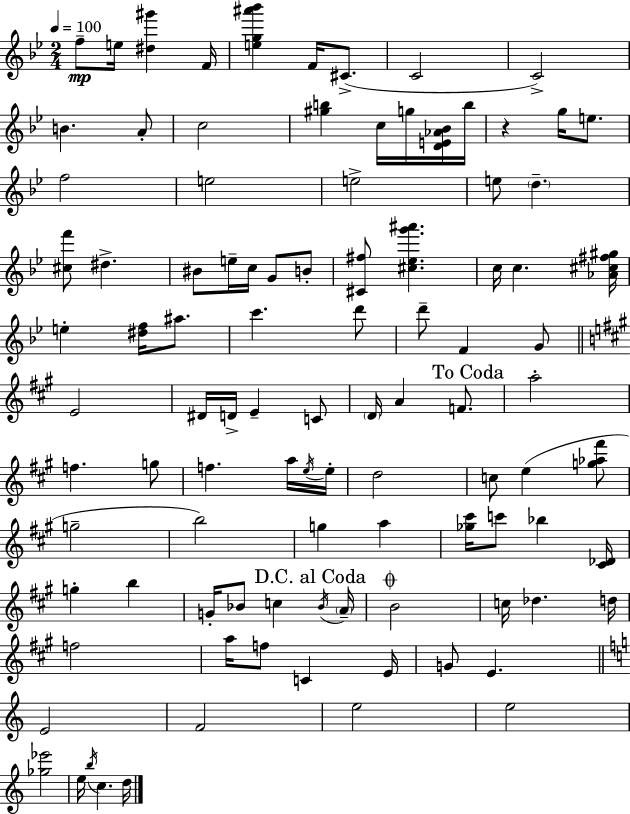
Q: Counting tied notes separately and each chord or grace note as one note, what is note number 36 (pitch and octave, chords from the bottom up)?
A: [Ab4,C#5,F#5,G#5]